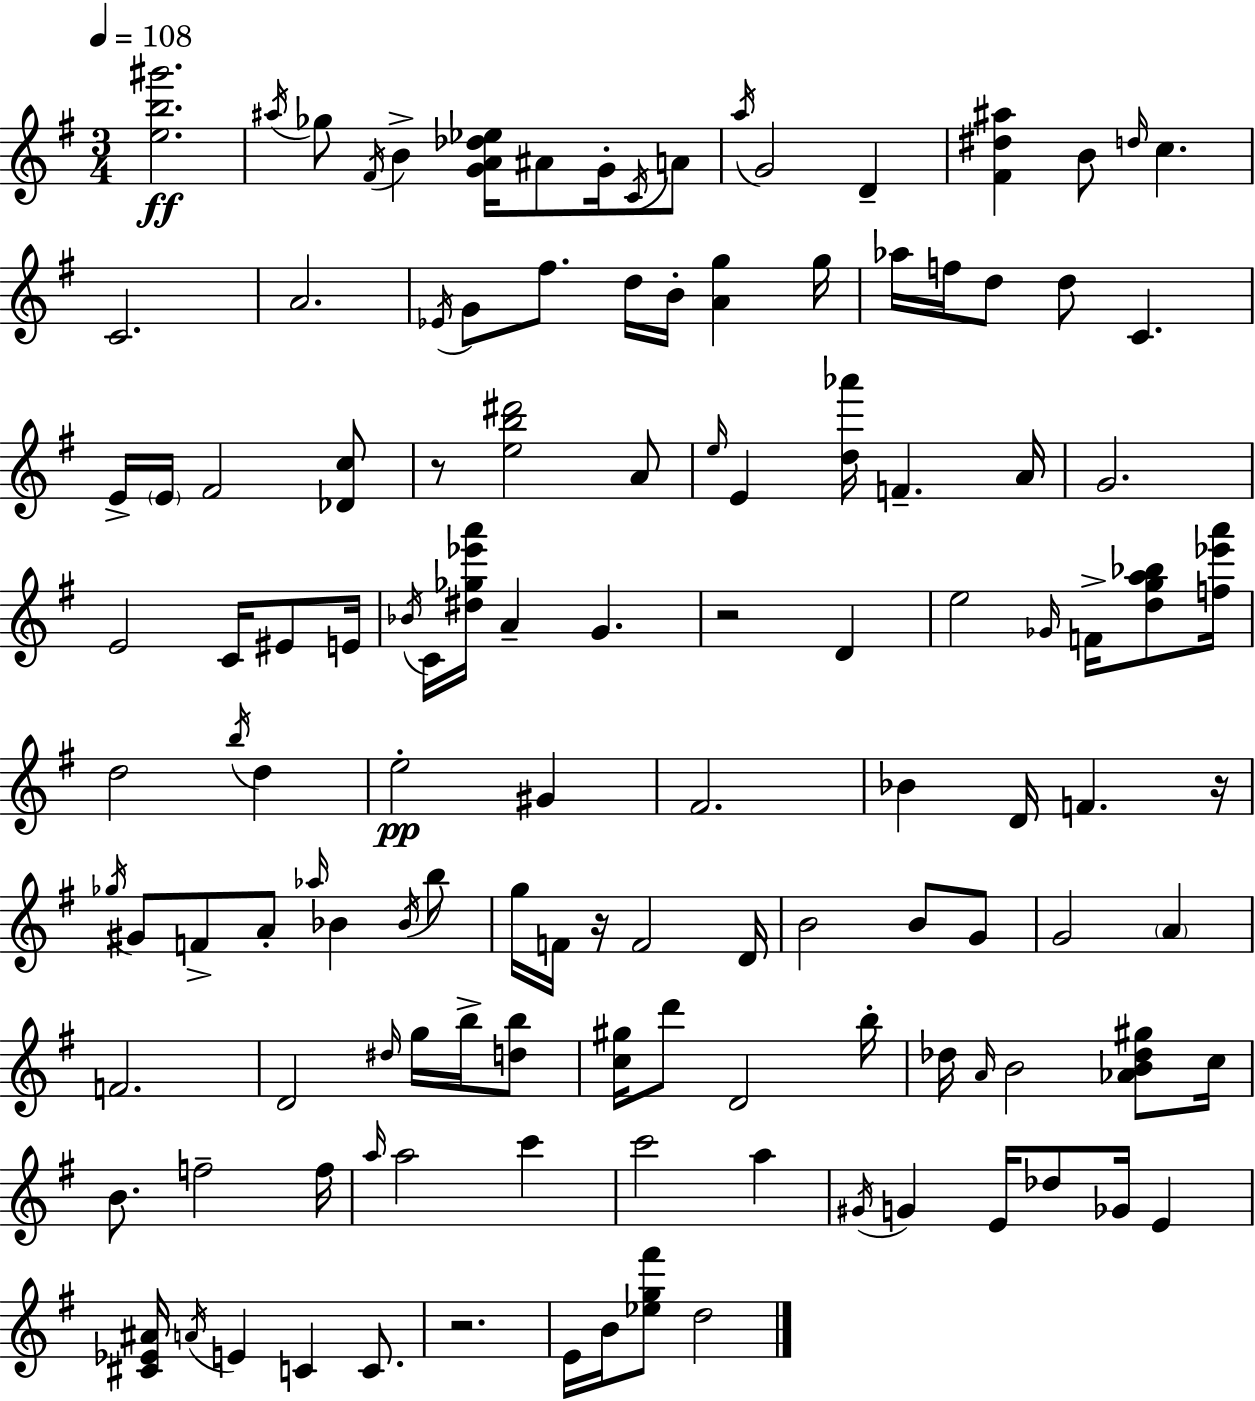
X:1
T:
M:3/4
L:1/8
Q:1/4=108
K:G
!ff![eb^g']6 | {/^a/2} _g {/F/2} !accent!B2 [=G=A_d_e]/2 ^A .=G/2 {/C/2} =A | {/a/2} G4 !tenuto!D2 | [F^d^a]2 B {=d/2} c3 |
C6 | A6 | {/_E/2} G f3/2 d/2 .B/2 [Ag]2 g/2 | _a/2 =f/2 d d C3 |
!accent!E/2 E/2 F4 [_Dc] | z [eb^d']4 A | {e/2} E2 [d_a']/2 !tenuto!=F3 =A/2 | G6 |
E4 C/2 ^E =E/2 | {/_B/2} C/2 [^d_g_e'a']/2 !tenuto!A2 =G3 | z4 D2 | e4 {_G/2} !accent!=F/2 [d=ga_b] [=f_e'a']/2 |
d4 {/b/2} d2 | !pp!.e4 ^G2 | F6 | _B2 D/2 =F3 z/2 |
{/_g/2} ^G !accent!=F .A {_a/2} _B2 {/_B/2} =b | g/2 =F/2 z/2 =F4 D/2 | B4 B G | G4 A2 |
=F6 | D4 {^d/2} g/2 !accent!b/2 [=db] | [c^g]/2 d' D4 .b/2 | _d/2 {A/2} B4 [_AB_d^g] c/2 |
B3/2 !tenuto!=f4 =f/2 | {a/2} a4 c'2 | c'4 a2 | {/^G/2} =G2 E/2 _d _G/2 E2 |
[^C_E^A]/2 {/=A/2} =E2 =C2 =C3/2 | z6 | E/2 B/2 [_egf'] d4 |]